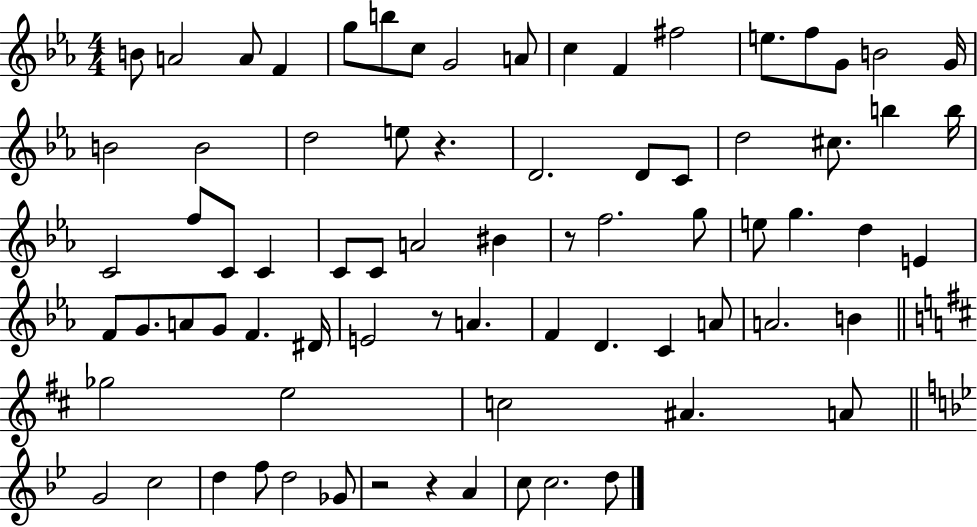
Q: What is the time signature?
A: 4/4